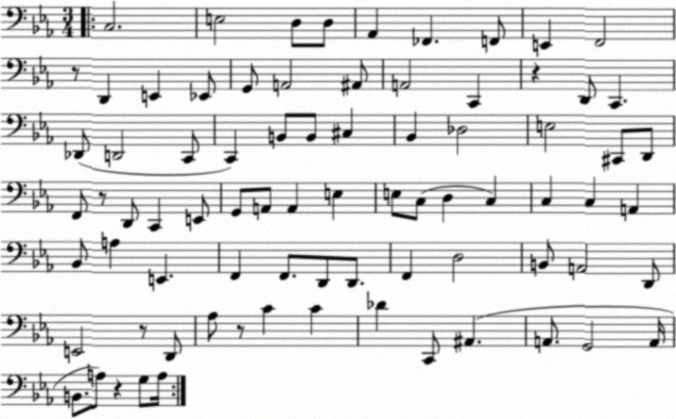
X:1
T:
M:3/4
L:1/8
K:Eb clef=bass
|: C,6 | =E,4 D, D, | A,,2 _F,,3 =F,, | =E,,2 F,,4 |
z D,,2 =E,,2 _E,, | G,, =A,,4 ^A,, | =A,,4 C,,2 | z2 D,, C,,3 |
(_D,, =D,,4 C,, | C,,2) =B,, =B,, ^C,2 | B,,2 _D,4 | =E,4 ^C,, D,, |
F,, z D,, C,,2 =E,, | G,, =A,, =A,,2 =E,2 | =E, (C, D,2 C,2) | C,2 C,2 =A,,2 |
B,, =A,2 =E,,3 | F,,2 F,,3/2 D,, D,,3/2 | F,,2 D,4 | =B,, =A,,4 D,, |
=E,,4 z D,, | A, z C2 C2 | _D2 C,, (^A,,3 | =A,,3/2 G,,4 =A,,/2 |
=B,,3/2 =A,) z2 G, =A,/2 :|